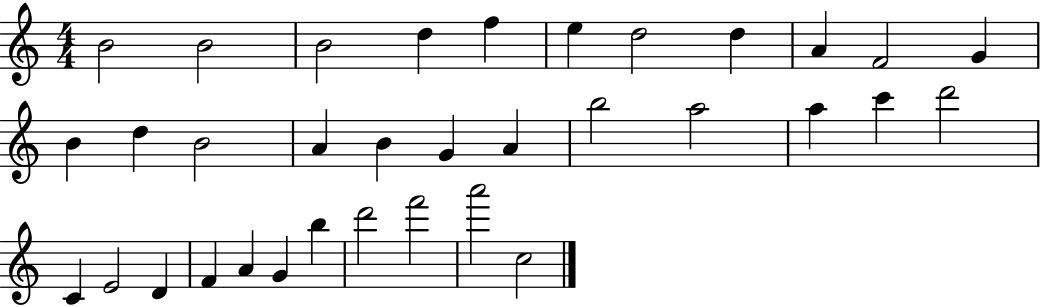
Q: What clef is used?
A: treble